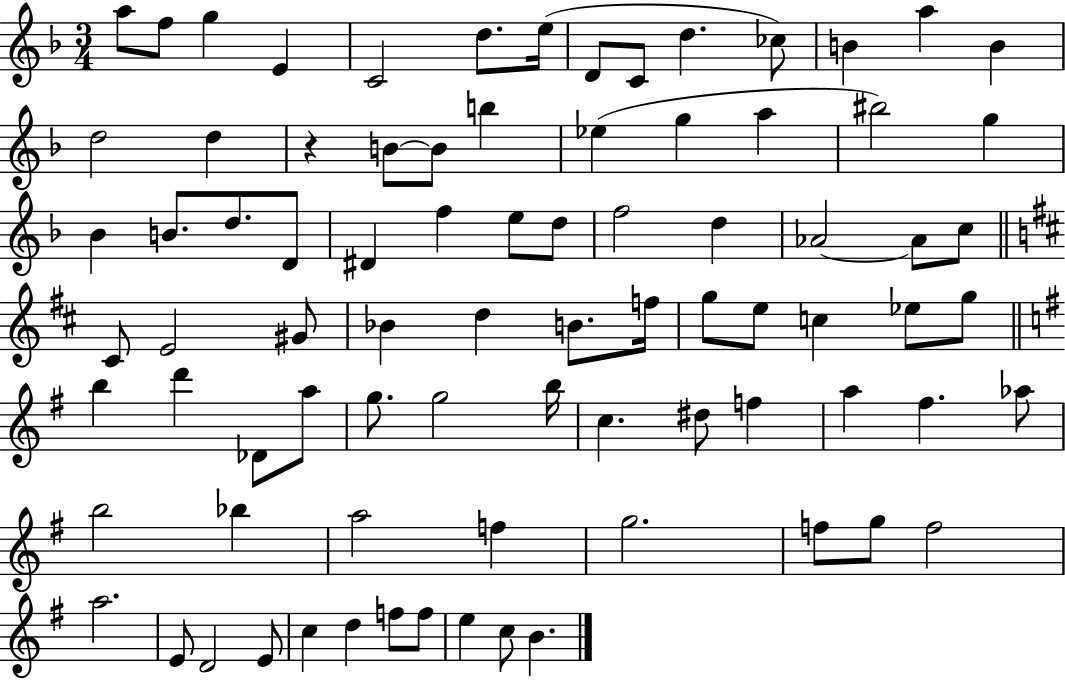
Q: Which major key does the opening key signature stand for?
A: F major